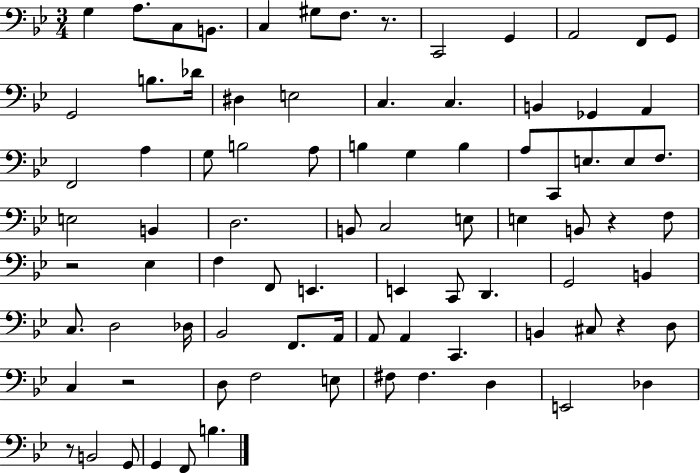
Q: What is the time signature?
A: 3/4